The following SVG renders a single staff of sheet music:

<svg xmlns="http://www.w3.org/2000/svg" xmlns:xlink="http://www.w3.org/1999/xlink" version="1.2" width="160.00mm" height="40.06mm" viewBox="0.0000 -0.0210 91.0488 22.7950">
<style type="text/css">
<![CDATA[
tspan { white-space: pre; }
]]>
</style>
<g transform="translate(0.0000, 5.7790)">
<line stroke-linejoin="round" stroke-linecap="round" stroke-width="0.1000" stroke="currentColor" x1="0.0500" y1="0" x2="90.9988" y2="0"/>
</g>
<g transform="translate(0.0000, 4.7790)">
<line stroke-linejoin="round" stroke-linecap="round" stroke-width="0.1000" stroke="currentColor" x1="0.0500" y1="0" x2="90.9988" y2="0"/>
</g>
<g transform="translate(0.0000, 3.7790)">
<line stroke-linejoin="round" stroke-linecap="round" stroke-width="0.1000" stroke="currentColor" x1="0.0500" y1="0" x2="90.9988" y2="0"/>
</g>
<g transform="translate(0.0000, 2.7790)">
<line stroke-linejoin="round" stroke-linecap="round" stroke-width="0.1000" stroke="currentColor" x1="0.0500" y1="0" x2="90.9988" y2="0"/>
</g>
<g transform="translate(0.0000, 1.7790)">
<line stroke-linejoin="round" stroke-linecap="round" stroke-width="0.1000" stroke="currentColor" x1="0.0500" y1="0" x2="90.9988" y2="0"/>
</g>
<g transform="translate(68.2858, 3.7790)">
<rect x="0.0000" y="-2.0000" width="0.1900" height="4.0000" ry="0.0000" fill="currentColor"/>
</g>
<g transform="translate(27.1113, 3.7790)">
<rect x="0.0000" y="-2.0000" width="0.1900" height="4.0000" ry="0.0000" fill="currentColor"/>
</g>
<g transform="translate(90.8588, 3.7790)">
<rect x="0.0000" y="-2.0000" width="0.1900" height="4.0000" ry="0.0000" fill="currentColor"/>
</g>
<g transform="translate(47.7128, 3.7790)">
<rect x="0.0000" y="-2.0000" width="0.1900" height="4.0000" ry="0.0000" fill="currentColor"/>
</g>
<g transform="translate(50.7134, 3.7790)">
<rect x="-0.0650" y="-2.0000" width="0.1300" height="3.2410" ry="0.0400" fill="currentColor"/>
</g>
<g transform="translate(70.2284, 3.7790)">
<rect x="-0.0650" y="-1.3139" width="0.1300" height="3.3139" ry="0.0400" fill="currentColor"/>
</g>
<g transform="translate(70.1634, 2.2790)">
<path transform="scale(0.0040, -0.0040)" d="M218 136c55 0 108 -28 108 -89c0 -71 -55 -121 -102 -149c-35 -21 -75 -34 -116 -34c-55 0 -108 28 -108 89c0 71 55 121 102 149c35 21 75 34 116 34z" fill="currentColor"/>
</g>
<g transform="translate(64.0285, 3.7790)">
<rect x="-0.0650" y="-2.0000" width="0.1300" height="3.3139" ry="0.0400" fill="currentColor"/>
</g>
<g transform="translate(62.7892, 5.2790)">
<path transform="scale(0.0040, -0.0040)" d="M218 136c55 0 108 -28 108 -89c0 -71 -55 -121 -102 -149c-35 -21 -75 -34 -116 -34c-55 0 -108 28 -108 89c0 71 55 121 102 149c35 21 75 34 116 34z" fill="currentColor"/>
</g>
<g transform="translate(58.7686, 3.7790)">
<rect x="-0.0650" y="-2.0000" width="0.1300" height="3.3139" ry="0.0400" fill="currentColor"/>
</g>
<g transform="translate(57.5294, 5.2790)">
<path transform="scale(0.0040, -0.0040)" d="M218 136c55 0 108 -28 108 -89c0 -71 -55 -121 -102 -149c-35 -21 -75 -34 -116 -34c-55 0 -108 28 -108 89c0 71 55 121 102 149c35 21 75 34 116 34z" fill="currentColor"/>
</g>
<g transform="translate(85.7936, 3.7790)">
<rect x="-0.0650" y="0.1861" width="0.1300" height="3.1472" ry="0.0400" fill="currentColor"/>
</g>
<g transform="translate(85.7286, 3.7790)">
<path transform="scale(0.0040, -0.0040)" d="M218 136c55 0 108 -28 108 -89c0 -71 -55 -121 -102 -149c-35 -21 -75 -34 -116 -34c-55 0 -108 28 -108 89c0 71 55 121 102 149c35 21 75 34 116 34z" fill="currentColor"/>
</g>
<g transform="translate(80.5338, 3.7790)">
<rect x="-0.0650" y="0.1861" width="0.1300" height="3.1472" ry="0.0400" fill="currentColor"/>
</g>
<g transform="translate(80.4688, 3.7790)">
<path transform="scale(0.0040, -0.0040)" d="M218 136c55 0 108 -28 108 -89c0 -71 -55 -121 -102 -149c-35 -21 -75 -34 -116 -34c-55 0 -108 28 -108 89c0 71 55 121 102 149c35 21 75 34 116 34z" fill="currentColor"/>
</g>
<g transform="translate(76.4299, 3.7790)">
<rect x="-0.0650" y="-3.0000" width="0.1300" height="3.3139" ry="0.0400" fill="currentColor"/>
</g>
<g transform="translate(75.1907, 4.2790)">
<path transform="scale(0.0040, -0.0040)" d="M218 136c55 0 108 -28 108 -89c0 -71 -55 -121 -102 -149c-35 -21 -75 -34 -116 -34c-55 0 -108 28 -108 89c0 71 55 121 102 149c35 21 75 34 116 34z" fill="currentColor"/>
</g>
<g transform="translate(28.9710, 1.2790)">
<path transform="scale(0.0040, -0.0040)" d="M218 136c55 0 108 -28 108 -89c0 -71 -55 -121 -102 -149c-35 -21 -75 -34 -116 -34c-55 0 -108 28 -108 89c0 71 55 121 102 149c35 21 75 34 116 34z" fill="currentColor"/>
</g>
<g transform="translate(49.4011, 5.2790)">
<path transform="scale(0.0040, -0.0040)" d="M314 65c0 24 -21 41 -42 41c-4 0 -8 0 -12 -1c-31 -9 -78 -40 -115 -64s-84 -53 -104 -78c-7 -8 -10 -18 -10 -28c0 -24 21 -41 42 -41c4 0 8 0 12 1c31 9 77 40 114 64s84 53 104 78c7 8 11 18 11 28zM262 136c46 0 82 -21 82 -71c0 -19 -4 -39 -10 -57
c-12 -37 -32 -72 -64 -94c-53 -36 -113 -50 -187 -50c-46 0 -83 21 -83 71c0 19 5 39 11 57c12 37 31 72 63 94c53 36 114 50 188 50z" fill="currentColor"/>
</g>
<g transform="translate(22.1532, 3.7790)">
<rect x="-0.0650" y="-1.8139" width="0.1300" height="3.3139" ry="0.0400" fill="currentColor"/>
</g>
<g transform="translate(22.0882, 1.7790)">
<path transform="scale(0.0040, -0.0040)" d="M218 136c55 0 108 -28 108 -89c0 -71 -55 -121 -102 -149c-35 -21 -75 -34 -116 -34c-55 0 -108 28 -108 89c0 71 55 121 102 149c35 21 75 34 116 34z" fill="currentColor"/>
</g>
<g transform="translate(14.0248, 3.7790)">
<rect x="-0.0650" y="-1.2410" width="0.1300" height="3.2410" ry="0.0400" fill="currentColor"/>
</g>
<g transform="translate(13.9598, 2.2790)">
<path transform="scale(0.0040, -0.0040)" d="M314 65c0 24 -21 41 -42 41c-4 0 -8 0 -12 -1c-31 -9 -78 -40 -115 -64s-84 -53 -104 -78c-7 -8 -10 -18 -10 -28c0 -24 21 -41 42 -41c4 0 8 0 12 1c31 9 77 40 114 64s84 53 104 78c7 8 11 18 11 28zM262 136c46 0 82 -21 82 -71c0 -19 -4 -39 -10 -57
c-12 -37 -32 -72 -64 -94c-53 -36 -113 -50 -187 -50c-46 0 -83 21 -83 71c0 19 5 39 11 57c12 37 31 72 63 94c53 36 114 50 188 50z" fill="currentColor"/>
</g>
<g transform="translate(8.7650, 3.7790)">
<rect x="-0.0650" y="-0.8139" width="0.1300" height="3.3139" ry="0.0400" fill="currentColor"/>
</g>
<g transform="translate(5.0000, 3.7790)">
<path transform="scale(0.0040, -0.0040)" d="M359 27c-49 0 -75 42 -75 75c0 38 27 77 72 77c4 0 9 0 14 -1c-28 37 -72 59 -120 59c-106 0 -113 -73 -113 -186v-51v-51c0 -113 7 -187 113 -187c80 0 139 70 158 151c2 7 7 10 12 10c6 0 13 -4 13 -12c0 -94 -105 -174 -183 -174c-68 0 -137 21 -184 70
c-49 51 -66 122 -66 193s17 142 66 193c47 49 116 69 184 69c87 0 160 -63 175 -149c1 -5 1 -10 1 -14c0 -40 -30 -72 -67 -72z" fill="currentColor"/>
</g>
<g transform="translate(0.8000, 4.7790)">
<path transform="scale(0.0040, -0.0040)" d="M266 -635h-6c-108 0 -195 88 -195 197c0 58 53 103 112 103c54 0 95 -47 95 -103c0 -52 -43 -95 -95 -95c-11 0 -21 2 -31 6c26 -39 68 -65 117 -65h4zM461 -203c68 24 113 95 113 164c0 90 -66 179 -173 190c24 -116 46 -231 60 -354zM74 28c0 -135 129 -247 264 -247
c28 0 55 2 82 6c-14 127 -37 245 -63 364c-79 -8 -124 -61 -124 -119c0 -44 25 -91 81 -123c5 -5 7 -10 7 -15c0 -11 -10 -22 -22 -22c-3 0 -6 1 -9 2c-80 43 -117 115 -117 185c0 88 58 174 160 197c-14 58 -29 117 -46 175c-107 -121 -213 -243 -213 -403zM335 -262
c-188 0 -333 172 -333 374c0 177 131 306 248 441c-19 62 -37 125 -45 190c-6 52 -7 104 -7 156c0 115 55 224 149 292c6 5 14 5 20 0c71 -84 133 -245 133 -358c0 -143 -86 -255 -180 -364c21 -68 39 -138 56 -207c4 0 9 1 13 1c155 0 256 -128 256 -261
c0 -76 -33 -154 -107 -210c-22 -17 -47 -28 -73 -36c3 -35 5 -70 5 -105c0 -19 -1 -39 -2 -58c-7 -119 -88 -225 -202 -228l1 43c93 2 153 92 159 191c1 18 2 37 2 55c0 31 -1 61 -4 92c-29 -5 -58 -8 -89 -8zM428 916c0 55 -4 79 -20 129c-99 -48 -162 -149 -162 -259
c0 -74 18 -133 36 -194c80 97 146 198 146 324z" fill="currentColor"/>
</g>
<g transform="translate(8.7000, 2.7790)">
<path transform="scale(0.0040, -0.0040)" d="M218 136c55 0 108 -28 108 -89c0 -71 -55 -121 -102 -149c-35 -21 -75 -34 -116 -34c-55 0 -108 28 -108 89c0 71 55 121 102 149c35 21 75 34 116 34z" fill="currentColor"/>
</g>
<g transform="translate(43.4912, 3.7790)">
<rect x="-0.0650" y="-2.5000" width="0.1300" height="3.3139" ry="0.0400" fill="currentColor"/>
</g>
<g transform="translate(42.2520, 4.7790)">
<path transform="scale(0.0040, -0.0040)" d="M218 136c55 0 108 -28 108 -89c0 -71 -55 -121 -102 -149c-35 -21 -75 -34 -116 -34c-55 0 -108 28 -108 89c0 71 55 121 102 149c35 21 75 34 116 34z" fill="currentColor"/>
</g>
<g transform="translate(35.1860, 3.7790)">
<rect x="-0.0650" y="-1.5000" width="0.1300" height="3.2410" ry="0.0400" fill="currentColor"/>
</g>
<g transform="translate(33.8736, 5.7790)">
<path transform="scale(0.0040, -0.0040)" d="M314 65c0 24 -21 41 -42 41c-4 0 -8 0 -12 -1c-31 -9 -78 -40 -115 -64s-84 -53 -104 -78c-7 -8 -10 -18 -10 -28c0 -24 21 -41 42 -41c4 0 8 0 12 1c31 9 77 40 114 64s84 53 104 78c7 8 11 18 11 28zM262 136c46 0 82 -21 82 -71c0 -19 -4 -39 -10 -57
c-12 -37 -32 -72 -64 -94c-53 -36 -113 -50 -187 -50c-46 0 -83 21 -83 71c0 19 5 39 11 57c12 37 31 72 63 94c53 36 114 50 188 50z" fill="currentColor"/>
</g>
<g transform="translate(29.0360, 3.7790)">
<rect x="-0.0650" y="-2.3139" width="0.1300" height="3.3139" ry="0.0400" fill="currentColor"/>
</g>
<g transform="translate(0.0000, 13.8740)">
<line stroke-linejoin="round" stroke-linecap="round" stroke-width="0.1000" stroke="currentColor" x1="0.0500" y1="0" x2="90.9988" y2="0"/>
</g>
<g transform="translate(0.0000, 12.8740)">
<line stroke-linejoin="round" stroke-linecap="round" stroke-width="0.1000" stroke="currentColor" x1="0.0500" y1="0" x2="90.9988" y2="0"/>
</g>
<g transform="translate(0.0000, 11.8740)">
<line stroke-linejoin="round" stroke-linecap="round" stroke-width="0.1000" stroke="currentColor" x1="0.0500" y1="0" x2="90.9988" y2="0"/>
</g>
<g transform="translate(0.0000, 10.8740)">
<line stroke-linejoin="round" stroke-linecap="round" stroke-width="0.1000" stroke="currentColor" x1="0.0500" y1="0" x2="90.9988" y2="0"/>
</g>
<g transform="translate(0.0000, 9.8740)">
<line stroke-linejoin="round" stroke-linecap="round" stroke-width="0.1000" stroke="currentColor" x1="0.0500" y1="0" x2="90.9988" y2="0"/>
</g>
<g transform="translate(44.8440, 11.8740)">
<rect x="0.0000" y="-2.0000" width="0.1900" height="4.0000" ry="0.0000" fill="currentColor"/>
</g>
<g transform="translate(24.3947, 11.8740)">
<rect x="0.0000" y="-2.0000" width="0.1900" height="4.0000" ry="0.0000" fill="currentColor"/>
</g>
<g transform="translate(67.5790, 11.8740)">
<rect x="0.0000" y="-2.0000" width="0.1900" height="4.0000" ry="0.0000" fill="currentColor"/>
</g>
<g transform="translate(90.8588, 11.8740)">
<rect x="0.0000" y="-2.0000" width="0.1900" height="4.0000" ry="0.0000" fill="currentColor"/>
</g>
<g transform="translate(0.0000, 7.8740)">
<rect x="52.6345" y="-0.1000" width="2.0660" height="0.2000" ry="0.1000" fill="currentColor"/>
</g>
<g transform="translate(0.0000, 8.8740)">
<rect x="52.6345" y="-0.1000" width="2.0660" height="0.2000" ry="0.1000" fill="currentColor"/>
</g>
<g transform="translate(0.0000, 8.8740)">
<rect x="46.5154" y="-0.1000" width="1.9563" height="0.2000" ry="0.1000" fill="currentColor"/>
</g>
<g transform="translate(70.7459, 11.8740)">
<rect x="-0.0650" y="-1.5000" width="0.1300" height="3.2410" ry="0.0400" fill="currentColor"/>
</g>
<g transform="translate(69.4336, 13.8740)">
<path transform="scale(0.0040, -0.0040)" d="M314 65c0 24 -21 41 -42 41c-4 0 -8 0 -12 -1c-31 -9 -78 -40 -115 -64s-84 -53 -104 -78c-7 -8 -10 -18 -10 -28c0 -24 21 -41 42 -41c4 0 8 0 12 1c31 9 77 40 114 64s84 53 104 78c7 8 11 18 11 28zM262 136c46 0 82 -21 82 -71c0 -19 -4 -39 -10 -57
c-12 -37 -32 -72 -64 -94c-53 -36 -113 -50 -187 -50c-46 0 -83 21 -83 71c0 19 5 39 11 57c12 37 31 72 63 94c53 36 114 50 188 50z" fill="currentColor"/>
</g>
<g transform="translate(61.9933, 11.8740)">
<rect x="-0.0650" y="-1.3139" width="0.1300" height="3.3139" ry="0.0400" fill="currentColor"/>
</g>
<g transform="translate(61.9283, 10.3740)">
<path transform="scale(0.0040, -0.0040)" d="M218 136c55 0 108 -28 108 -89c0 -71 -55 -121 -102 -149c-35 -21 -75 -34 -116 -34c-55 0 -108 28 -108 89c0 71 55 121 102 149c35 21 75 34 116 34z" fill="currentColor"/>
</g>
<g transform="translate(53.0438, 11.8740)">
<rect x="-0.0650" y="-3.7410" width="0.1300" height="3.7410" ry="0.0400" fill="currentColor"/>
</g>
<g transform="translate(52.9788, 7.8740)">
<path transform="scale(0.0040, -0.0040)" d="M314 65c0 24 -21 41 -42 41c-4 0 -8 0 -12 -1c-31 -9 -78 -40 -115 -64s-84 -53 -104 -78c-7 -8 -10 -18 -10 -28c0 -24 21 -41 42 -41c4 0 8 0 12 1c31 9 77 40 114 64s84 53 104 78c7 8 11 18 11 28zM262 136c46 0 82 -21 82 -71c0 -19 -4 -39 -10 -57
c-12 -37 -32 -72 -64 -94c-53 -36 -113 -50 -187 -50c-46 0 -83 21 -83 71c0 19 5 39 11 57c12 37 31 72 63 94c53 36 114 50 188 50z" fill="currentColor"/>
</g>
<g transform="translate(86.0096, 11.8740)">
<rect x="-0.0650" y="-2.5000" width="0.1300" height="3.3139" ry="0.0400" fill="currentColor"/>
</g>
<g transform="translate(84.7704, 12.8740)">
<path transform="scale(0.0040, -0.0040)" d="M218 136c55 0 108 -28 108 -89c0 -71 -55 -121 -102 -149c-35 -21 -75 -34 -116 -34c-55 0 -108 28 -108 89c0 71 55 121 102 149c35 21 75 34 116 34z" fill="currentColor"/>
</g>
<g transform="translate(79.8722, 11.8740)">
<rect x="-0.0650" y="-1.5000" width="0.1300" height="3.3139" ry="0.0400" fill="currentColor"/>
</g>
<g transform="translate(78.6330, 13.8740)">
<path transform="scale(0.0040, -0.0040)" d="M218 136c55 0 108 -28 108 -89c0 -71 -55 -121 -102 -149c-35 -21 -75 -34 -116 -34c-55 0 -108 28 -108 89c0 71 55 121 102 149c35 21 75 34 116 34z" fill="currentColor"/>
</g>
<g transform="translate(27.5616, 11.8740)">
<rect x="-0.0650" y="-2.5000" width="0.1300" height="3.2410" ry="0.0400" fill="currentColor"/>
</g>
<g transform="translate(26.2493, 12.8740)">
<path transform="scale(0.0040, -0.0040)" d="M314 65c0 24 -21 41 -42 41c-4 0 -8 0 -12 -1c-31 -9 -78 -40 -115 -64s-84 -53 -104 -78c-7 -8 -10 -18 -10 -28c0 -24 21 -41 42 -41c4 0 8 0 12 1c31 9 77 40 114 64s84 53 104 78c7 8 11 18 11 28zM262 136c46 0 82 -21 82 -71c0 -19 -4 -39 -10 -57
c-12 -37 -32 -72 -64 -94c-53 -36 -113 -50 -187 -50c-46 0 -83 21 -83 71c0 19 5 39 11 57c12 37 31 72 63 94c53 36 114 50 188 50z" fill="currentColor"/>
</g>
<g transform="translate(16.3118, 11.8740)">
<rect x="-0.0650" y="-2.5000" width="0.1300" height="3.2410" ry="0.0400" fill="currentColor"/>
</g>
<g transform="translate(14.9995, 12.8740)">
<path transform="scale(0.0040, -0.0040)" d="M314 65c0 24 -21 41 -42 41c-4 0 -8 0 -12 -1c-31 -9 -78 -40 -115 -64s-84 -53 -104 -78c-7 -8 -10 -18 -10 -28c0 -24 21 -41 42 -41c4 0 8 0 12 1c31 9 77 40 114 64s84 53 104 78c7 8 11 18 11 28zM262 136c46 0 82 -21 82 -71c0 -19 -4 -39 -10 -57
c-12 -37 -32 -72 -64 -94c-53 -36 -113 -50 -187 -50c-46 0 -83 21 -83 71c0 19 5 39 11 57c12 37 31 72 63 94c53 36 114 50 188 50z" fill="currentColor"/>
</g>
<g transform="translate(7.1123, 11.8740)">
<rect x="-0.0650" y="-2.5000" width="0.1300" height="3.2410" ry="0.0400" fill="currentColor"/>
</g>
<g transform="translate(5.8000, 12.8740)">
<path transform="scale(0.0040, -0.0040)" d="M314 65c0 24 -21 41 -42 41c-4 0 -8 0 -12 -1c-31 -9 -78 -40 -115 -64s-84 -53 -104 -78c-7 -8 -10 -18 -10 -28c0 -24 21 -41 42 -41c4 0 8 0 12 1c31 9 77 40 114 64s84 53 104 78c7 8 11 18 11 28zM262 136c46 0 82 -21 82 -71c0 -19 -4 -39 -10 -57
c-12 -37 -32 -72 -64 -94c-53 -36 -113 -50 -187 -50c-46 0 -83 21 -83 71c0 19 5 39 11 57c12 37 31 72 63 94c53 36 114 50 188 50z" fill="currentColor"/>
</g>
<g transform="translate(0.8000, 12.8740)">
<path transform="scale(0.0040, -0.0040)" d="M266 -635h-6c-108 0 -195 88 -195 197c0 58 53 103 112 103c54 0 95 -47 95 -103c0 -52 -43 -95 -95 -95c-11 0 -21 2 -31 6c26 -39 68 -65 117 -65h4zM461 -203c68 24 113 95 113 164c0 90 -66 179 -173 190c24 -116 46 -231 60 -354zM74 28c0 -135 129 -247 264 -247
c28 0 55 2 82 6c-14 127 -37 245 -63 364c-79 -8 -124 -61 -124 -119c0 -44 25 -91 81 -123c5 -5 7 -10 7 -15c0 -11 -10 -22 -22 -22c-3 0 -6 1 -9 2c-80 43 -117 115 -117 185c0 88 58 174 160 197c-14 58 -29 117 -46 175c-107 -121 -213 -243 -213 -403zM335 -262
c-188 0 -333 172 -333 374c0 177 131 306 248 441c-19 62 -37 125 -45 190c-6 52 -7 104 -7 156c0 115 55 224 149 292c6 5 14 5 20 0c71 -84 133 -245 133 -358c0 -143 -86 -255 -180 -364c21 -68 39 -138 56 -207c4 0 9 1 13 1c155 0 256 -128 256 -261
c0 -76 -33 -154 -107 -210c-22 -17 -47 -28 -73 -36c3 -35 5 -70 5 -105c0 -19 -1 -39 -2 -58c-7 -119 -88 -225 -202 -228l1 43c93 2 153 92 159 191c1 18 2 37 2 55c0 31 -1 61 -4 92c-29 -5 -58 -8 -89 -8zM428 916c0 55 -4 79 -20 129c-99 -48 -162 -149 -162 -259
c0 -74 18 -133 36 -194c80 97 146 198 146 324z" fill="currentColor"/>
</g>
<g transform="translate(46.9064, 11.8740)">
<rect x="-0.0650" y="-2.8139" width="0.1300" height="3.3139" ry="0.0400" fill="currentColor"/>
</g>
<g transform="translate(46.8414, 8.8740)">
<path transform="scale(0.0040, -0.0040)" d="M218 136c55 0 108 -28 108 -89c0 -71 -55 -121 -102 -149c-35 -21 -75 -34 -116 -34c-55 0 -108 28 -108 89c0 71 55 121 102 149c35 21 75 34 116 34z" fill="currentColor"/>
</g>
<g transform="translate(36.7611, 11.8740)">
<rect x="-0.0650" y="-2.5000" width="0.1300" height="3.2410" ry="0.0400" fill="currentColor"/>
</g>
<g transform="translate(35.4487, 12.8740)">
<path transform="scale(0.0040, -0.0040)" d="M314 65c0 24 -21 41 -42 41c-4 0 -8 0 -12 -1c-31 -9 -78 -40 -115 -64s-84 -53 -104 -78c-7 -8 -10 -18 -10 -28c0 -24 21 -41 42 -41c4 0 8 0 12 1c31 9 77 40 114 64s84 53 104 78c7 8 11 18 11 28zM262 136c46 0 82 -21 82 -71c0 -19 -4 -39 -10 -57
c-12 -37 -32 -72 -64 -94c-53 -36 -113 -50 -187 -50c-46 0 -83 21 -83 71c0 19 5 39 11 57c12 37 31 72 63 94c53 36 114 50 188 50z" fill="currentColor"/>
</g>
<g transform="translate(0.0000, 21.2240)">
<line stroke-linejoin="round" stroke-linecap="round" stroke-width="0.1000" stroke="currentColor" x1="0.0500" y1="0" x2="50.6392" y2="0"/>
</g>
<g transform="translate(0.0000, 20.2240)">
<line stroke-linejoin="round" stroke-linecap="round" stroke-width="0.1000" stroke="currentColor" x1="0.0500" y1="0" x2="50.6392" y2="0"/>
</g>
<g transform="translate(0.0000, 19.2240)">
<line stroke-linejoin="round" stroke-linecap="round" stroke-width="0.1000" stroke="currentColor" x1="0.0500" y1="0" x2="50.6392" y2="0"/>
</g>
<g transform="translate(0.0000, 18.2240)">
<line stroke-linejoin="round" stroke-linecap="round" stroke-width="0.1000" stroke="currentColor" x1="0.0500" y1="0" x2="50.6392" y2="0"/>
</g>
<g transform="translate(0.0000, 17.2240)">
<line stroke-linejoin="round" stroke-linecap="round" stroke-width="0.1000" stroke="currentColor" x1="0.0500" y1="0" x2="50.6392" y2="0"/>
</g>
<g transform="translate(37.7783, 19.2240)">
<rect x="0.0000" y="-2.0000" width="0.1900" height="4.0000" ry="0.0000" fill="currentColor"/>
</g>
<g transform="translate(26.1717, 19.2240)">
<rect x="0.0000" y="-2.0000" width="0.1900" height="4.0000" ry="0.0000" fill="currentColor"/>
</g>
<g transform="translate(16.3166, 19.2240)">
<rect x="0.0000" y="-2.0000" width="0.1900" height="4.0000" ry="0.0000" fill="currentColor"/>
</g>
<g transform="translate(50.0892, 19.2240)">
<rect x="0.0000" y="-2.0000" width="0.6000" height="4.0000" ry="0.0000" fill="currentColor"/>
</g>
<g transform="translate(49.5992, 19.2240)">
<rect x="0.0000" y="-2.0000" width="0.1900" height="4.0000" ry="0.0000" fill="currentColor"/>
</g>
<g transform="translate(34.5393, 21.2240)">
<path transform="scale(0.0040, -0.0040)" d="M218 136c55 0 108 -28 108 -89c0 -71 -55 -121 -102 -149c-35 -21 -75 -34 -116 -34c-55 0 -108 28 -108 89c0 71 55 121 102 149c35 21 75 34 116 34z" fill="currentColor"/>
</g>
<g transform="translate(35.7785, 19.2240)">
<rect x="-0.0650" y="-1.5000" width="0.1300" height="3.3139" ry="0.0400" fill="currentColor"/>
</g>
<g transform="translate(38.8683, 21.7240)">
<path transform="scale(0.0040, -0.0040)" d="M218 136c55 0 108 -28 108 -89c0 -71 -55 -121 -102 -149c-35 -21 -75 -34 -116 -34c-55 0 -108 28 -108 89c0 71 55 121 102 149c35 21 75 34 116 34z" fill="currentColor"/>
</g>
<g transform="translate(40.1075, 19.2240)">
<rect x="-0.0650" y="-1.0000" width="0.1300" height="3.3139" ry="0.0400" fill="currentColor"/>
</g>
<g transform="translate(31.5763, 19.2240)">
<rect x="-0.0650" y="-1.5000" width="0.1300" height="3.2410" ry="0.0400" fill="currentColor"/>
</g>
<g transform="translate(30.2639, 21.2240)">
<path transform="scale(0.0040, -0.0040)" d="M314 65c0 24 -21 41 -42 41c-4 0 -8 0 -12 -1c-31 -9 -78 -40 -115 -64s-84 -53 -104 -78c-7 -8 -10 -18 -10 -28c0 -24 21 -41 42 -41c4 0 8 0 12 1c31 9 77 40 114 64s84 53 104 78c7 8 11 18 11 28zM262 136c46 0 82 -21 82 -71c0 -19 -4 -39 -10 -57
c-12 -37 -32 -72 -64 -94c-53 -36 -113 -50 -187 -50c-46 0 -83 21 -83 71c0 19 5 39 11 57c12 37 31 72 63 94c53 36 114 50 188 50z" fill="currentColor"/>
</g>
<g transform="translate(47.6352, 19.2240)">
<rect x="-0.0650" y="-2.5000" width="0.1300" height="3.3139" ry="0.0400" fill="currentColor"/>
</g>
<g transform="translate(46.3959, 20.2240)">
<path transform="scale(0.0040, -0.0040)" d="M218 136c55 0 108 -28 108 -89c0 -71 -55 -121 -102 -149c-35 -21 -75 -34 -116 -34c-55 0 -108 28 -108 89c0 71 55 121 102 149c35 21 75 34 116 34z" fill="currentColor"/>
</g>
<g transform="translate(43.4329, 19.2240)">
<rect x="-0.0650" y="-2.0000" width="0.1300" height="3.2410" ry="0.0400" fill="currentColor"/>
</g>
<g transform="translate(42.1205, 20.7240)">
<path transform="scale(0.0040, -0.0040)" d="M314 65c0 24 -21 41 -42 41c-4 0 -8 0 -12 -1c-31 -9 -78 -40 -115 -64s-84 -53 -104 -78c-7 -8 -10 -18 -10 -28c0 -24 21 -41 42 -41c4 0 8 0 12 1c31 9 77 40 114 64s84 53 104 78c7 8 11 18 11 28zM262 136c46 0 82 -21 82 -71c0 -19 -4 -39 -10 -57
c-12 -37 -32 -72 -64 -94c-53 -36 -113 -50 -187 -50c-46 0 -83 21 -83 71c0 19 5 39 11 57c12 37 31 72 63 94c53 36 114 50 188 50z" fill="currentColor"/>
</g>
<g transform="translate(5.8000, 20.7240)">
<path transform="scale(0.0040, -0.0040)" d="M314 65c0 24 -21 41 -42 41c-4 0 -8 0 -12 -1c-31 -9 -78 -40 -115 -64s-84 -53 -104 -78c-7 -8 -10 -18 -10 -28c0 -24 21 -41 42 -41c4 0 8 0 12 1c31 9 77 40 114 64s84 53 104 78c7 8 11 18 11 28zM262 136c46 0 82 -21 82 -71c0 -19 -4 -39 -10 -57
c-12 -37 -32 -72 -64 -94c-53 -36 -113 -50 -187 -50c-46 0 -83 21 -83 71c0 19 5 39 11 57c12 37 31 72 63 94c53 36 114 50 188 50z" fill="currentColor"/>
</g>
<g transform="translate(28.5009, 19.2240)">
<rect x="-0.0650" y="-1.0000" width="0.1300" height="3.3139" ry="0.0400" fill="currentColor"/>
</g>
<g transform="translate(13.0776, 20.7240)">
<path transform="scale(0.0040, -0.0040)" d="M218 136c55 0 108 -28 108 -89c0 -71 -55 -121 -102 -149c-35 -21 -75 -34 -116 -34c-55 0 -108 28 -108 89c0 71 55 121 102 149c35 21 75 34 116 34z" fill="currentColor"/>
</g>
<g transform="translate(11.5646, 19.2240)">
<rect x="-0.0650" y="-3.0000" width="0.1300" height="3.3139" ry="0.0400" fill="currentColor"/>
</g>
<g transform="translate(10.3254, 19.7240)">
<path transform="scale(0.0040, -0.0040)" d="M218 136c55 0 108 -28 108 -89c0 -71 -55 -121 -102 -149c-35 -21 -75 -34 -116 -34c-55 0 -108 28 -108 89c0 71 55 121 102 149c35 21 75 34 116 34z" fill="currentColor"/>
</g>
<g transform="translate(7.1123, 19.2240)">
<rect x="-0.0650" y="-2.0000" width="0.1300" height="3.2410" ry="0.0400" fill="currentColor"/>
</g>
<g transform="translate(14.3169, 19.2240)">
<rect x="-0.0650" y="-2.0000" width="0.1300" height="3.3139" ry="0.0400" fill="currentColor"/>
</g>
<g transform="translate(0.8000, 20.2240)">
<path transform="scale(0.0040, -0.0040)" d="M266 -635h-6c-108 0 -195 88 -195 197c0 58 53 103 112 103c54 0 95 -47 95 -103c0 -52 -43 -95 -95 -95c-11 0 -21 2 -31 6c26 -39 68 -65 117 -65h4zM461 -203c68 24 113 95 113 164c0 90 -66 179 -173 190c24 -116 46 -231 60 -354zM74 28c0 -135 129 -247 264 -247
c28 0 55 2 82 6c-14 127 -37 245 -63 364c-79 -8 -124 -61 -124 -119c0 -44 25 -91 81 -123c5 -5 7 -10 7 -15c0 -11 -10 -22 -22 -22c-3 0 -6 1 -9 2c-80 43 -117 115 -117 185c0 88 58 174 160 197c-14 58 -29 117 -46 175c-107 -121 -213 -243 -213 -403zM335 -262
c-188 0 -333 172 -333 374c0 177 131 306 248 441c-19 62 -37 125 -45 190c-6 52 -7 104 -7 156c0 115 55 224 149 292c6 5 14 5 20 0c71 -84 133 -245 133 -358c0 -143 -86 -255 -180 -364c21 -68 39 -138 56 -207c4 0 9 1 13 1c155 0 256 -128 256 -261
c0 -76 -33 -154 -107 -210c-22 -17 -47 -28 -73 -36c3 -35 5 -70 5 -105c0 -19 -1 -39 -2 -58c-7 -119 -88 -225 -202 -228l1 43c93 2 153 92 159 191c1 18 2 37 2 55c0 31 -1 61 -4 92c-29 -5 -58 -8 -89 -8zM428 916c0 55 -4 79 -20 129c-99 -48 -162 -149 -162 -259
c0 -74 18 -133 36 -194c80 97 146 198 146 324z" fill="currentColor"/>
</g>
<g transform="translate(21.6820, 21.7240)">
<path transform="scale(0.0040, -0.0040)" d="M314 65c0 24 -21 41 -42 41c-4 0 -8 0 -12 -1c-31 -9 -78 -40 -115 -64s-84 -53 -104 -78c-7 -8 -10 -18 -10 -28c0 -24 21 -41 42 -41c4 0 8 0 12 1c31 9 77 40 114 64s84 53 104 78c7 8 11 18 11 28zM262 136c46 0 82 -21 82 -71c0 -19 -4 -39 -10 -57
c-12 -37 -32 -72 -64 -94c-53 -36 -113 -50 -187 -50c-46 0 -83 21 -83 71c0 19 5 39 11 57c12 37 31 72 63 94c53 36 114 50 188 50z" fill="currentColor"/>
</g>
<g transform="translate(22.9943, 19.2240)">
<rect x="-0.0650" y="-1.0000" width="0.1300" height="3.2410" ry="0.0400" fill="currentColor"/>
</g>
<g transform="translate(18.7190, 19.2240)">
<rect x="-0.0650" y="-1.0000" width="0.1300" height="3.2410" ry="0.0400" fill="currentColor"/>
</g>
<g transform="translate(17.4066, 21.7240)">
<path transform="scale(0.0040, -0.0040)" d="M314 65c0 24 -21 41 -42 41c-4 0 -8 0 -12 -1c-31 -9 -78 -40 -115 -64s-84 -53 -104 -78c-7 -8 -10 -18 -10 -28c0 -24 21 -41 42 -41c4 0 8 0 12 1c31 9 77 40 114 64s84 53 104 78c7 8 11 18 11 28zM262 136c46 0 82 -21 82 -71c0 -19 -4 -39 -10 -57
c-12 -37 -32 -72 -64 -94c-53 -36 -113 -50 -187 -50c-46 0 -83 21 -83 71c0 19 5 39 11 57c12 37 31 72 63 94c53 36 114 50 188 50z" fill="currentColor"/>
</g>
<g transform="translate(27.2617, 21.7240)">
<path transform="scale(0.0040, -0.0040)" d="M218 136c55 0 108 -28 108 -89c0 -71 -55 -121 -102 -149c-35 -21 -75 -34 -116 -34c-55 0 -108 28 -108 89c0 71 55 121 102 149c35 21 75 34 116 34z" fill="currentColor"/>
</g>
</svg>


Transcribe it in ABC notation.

X:1
T:
M:C
L:1/8
K:C
d2 e4 f2 | g2 E4 G2 | F4 F2 F2 | e2 A2 B2 B2 |
G4 G4 | G4 G4 | a2 c'4 e2 | E4 E2 G2 |
F4 A2 F2 | D4 D4 | D2 E4 E2 | D2 F4 G2 |]